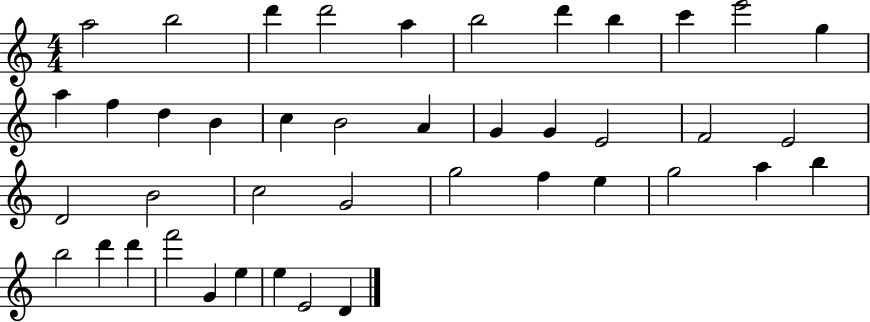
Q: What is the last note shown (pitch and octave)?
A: D4